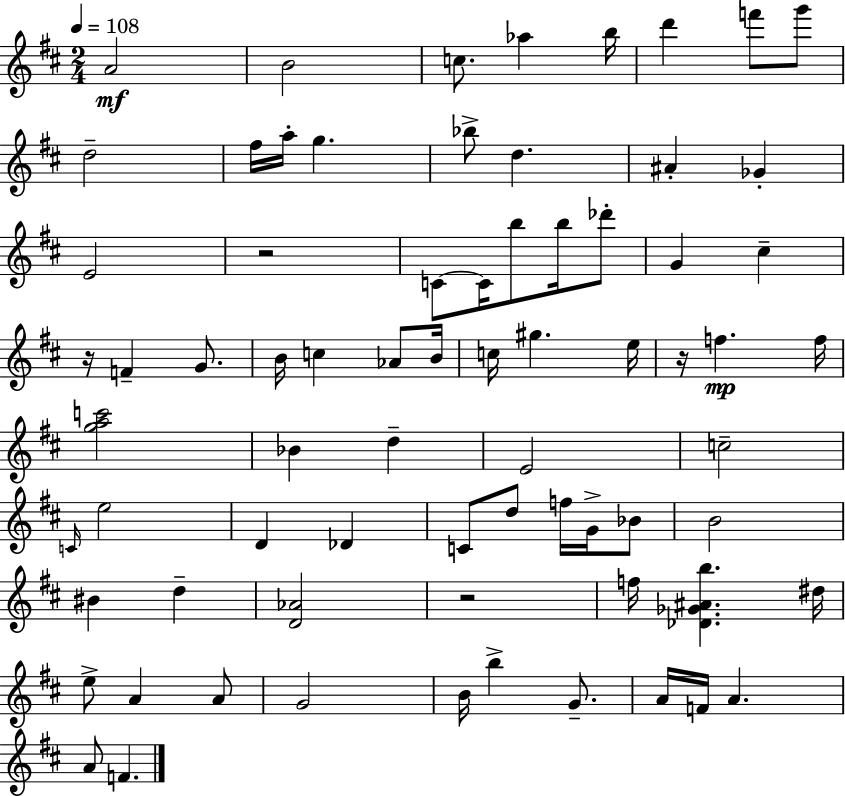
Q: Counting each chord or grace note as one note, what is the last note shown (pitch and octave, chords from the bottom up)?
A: F4